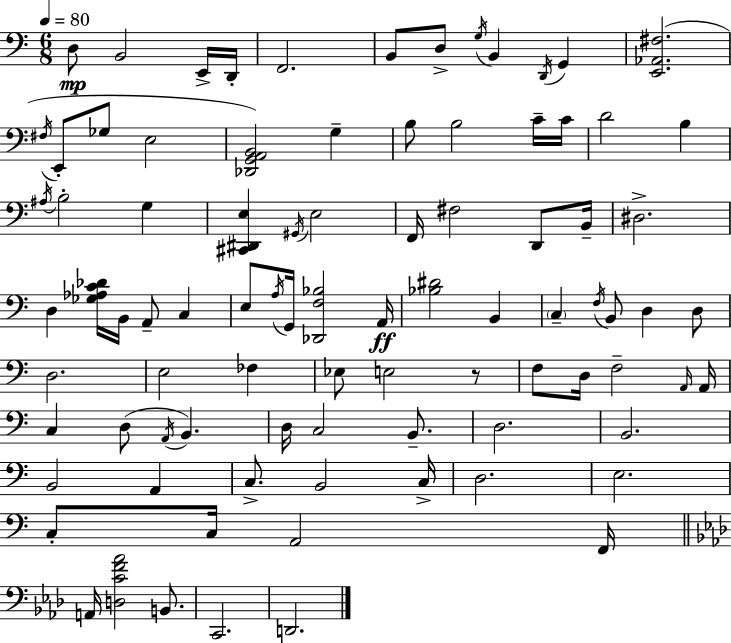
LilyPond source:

{
  \clef bass
  \numericTimeSignature
  \time 6/8
  \key c \major
  \tempo 4 = 80
  d8\mp b,2 e,16-> d,16-. | f,2. | b,8 d8-> \acciaccatura { g16 } b,4 \acciaccatura { d,16 } g,4 | <e, aes, fis>2.( | \break \acciaccatura { fis16 } e,8-. ges8 e2 | <des, g, a, b,>2) g4-- | b8 b2 c'16-- c'16 | d'2 b4 | \break \acciaccatura { ais16 } b2-. g4 | <cis, dis, e>4 \acciaccatura { gis,16 } e2 | f,16 fis2 d,8 b,16-- | dis2.-> | \break d4 <ges aes c' des'>16 b,16 a,8-- c4 | e8 \acciaccatura { a16 } g,16 <des, f bes>2 a,16\ff | <bes dis'>2 b,4 | \parenthesize c4-- \acciaccatura { f16 } b,8 d4 d8 | \break d2. | e2 fes4 | ees8 e2 r8 | f8 d16 f2-- \grace { a,16 } a,16 | \break c4 d8( \acciaccatura { a,16 } b,4.) | d16 c2 b,8.-- | d2. | b,2. | \break b,2 a,4 | c8.-> b,2 c16-> | d2. | e2. | \break c8-. c16 a,2 f,16 | \bar "||" \break \key f \minor a,16 <d c' f' aes'>2 b,8. | c,2. | d,2. | \bar "|."
}